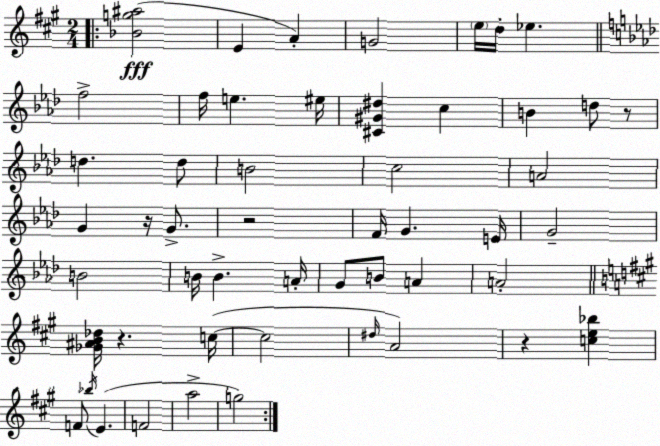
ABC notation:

X:1
T:
M:2/4
L:1/8
K:A
|: (!fff![_B=g^a]4 | E2 .A2) | =G4 | e/2 .d/2 _e3 ||
K:Ab
!accent!f4 | f/2 =e3 ^e/2 | [^C^G^d]2 =c2 | =B2 =d z |
=d3 =d | =B4 | c4 | =A4 |
G2 z/2 !accent!G3/2 | z4 | F/2 G3 =E/2 | !tenuto!G4 |
=B4 | =B/2 !accent!=B3 .=A/2 | G =B =A2 | .=A4 ||
K:A
[_G^AB_d]/2 z3 (=c/2- | =c4 | {^d/2} A4) | z2 [=ce_b]2 |
=F {/_b/2} (E3 | =F4 | !accent!a4 | =g4) :|